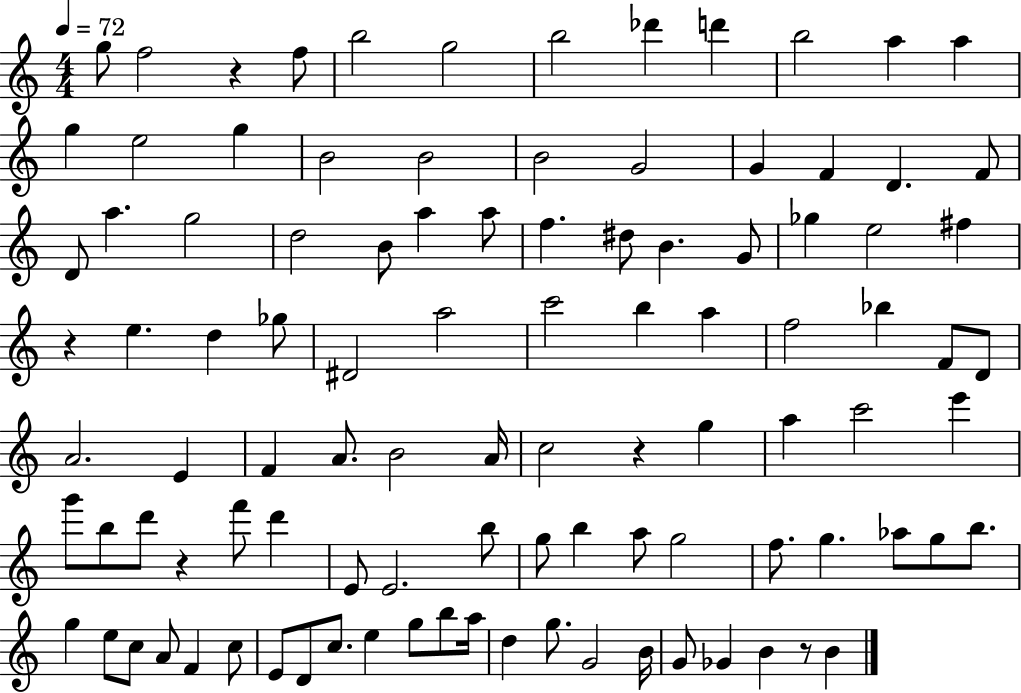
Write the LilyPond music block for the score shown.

{
  \clef treble
  \numericTimeSignature
  \time 4/4
  \key c \major
  \tempo 4 = 72
  g''8 f''2 r4 f''8 | b''2 g''2 | b''2 des'''4 d'''4 | b''2 a''4 a''4 | \break g''4 e''2 g''4 | b'2 b'2 | b'2 g'2 | g'4 f'4 d'4. f'8 | \break d'8 a''4. g''2 | d''2 b'8 a''4 a''8 | f''4. dis''8 b'4. g'8 | ges''4 e''2 fis''4 | \break r4 e''4. d''4 ges''8 | dis'2 a''2 | c'''2 b''4 a''4 | f''2 bes''4 f'8 d'8 | \break a'2. e'4 | f'4 a'8. b'2 a'16 | c''2 r4 g''4 | a''4 c'''2 e'''4 | \break g'''8 b''8 d'''8 r4 f'''8 d'''4 | e'8 e'2. b''8 | g''8 b''4 a''8 g''2 | f''8. g''4. aes''8 g''8 b''8. | \break g''4 e''8 c''8 a'8 f'4 c''8 | e'8 d'8 c''8. e''4 g''8 b''8 a''16 | d''4 g''8. g'2 b'16 | g'8 ges'4 b'4 r8 b'4 | \break \bar "|."
}